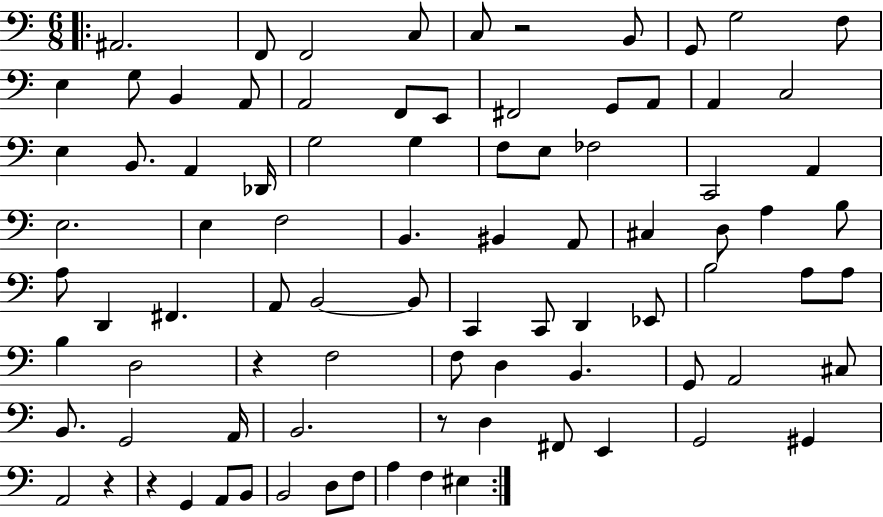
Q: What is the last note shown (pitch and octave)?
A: E#3